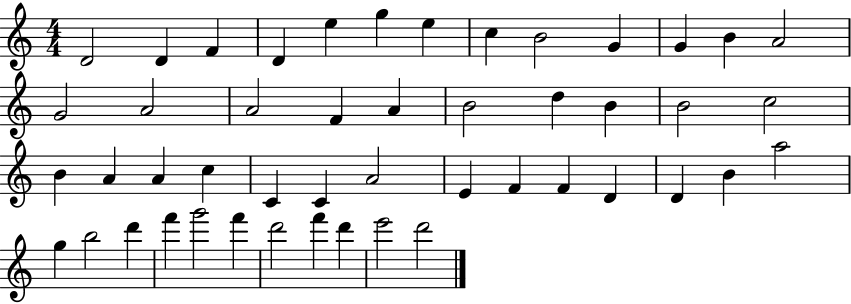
D4/h D4/q F4/q D4/q E5/q G5/q E5/q C5/q B4/h G4/q G4/q B4/q A4/h G4/h A4/h A4/h F4/q A4/q B4/h D5/q B4/q B4/h C5/h B4/q A4/q A4/q C5/q C4/q C4/q A4/h E4/q F4/q F4/q D4/q D4/q B4/q A5/h G5/q B5/h D6/q F6/q G6/h F6/q D6/h F6/q D6/q E6/h D6/h